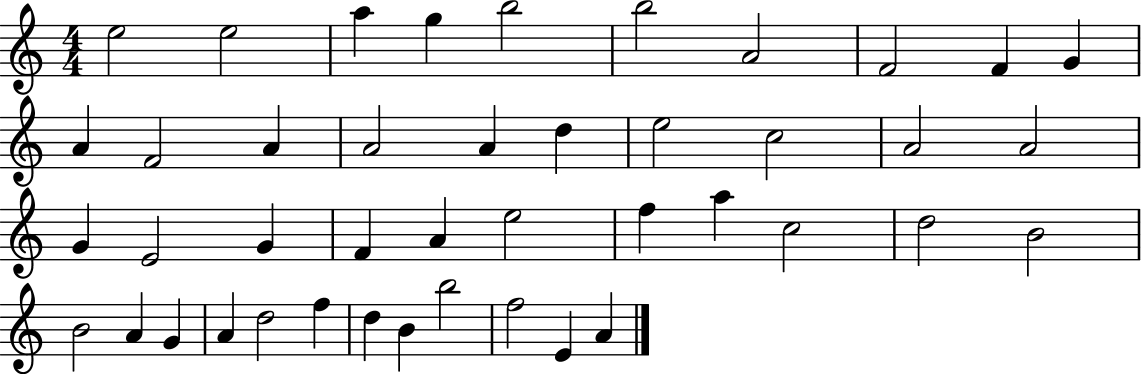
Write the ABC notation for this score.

X:1
T:
M:4/4
L:1/8
K:C
e4 e4 | a2 g2 b4 | b4 A4 | F4 F2 G2 |
A2 F4 A2 | A4 A2 d2 | e4 c4 | A4 A4 |
G2 E4 G2 | F2 A2 e4 | f2 a2 c4 | d4 B4 |
B4 A2 G2 | A2 d4 f2 | d2 B2 b4 | f4 E2 A2 |]